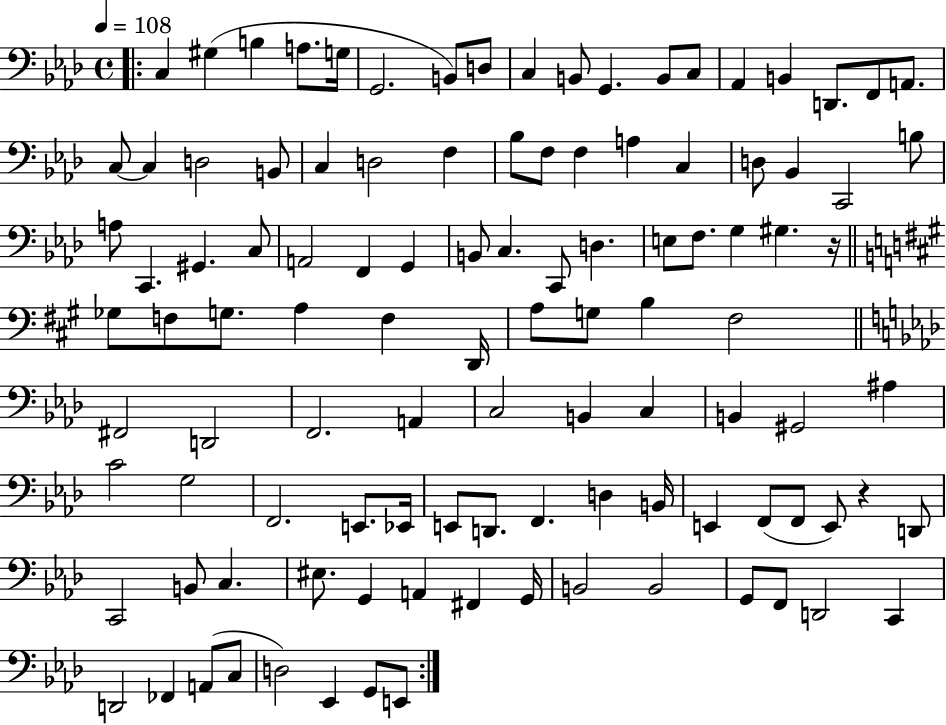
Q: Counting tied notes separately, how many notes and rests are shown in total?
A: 108